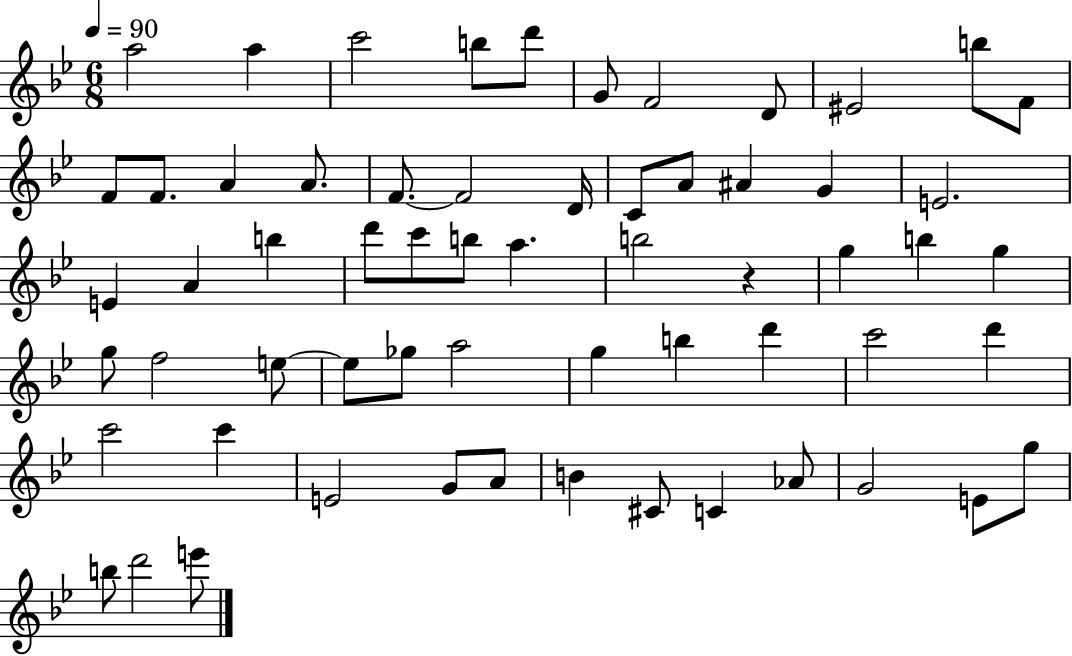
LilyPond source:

{
  \clef treble
  \numericTimeSignature
  \time 6/8
  \key bes \major
  \tempo 4 = 90
  a''2 a''4 | c'''2 b''8 d'''8 | g'8 f'2 d'8 | eis'2 b''8 f'8 | \break f'8 f'8. a'4 a'8. | f'8.~ f'2 d'16 | c'8 a'8 ais'4 g'4 | e'2. | \break e'4 a'4 b''4 | d'''8 c'''8 b''8 a''4. | b''2 r4 | g''4 b''4 g''4 | \break g''8 f''2 e''8~ | e''8 ges''8 a''2 | g''4 b''4 d'''4 | c'''2 d'''4 | \break c'''2 c'''4 | e'2 g'8 a'8 | b'4 cis'8 c'4 aes'8 | g'2 e'8 g''8 | \break b''8 d'''2 e'''8 | \bar "|."
}